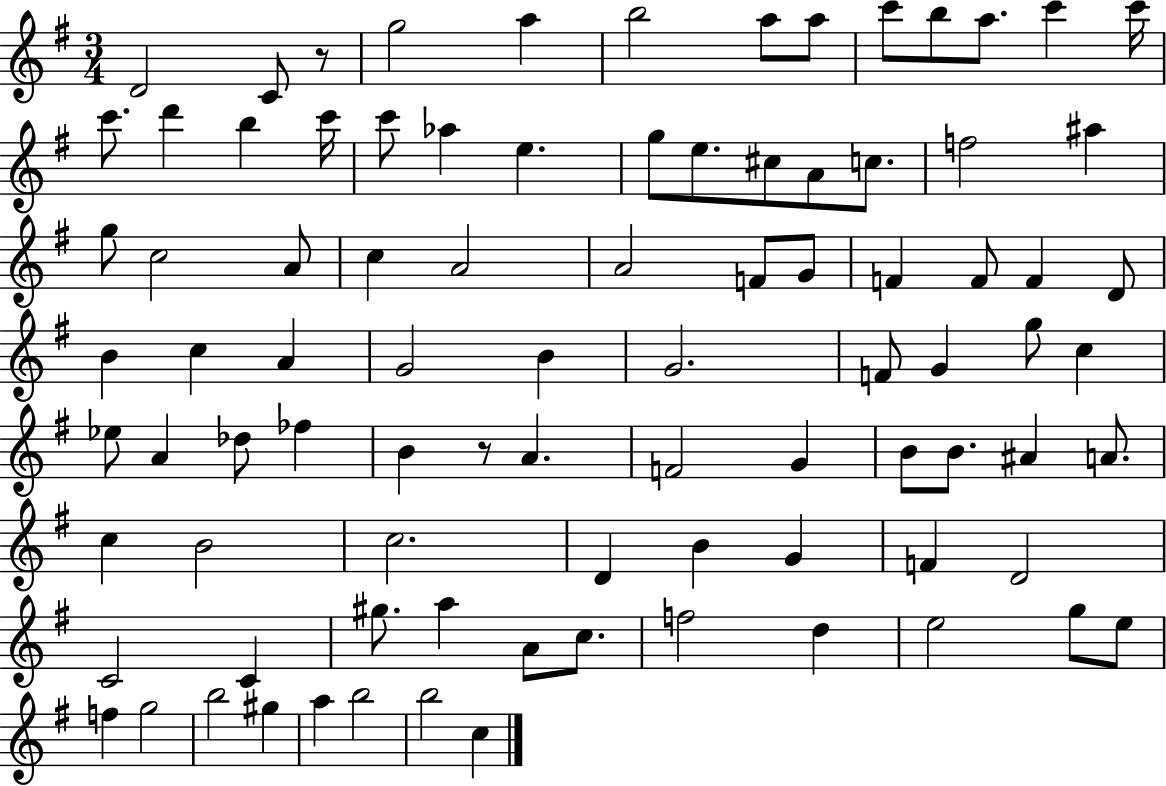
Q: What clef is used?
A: treble